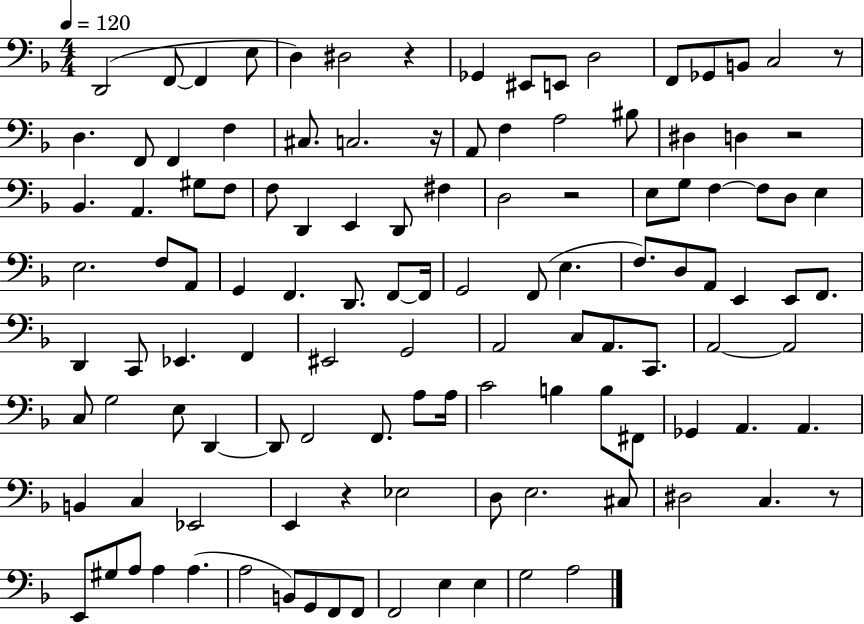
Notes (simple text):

D2/h F2/e F2/q E3/e D3/q D#3/h R/q Gb2/q E#2/e E2/e D3/h F2/e Gb2/e B2/e C3/h R/e D3/q. F2/e F2/q F3/q C#3/e. C3/h. R/s A2/e F3/q A3/h B#3/e D#3/q D3/q R/h Bb2/q. A2/q. G#3/e F3/e F3/e D2/q E2/q D2/e F#3/q D3/h R/h E3/e G3/e F3/q F3/e D3/e E3/q E3/h. F3/e A2/e G2/q F2/q. D2/e. F2/e F2/s G2/h F2/e E3/q. F3/e. D3/e A2/e E2/q E2/e F2/e. D2/q C2/e Eb2/q. F2/q E#2/h G2/h A2/h C3/e A2/e. C2/e. A2/h A2/h C3/e G3/h E3/e D2/q D2/e F2/h F2/e. A3/e A3/s C4/h B3/q B3/e F#2/e Gb2/q A2/q. A2/q. B2/q C3/q Eb2/h E2/q R/q Eb3/h D3/e E3/h. C#3/e D#3/h C3/q. R/e E2/e G#3/e A3/e A3/q A3/q. A3/h B2/e G2/e F2/e F2/e F2/h E3/q E3/q G3/h A3/h